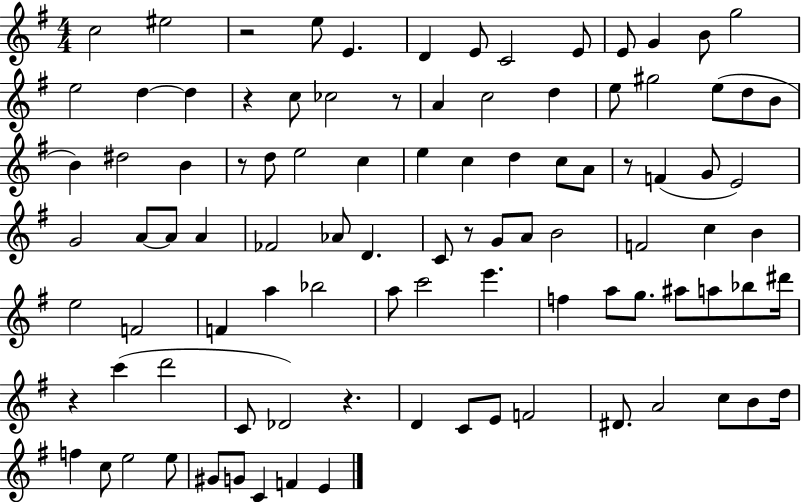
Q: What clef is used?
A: treble